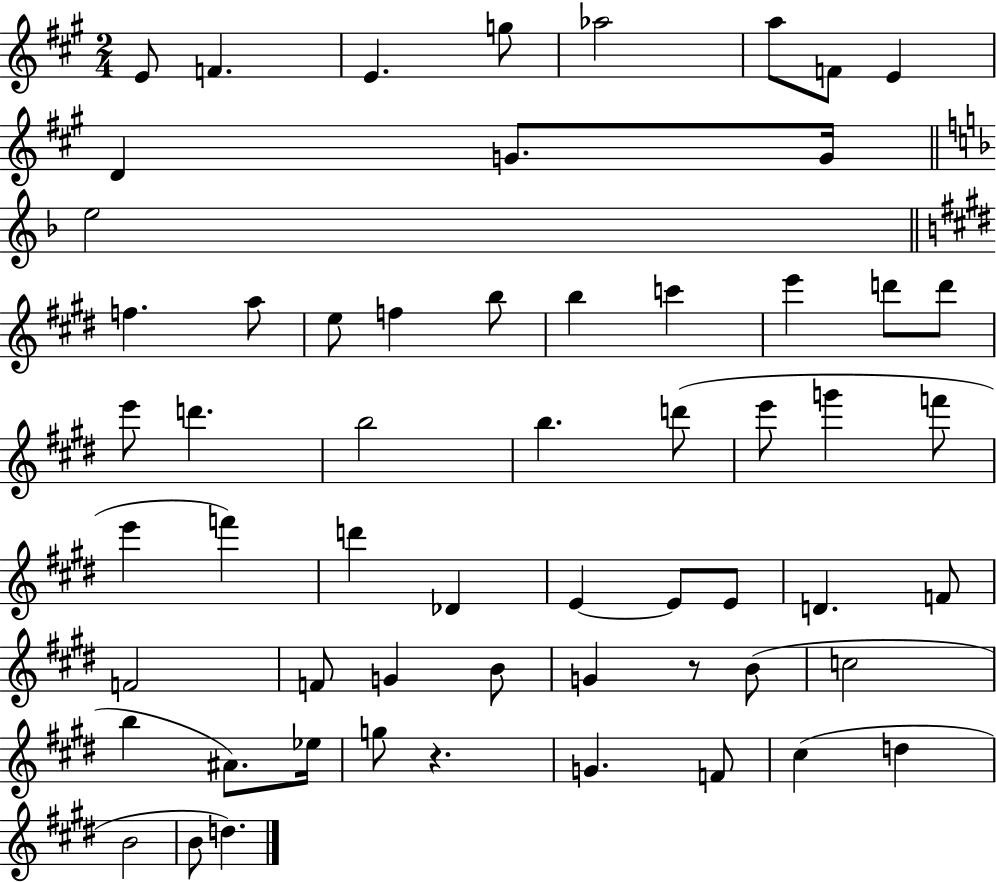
X:1
T:
M:2/4
L:1/8
K:A
E =F3 | E3 =g | _a4 | a =F E2 |
D2 =G3/2 =G/2 ||
K:Dm
e4 ||
K:E
=f3 a | e =f2 b | b2 =c'2 | e'2 =d' =d' |
e' =d'3 | b4 | b3 (=d' | e' =g'2 =f' |
e'2 =f'2) | =d'2 _D2 | E2- E E | =D3 =F |
=F4 | =F =G2 B | =G2 z (B | =c4 |
b2 ^A3/2) _e/2 | =g z3 | =G3 =F | (c2 =d2 |
B4 | B =d3) |]